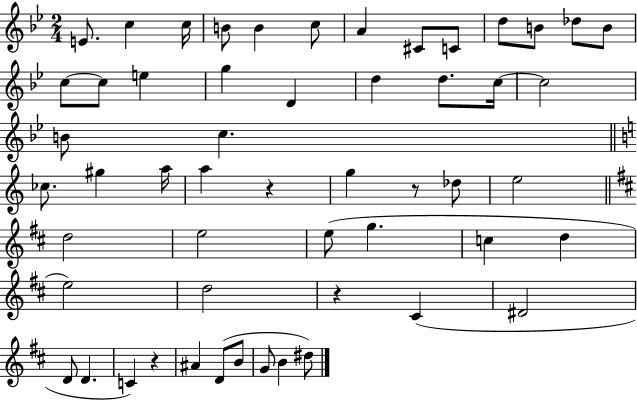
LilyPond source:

{
  \clef treble
  \numericTimeSignature
  \time 2/4
  \key bes \major
  e'8. c''4 c''16 | b'8 b'4 c''8 | a'4 cis'8 c'8 | d''8 b'8 des''8 b'8 | \break c''8~ c''8 e''4 | g''4 d'4 | d''4 d''8. c''16~ | c''2 | \break b'8 c''4. | \bar "||" \break \key c \major ces''8. gis''4 a''16 | a''4 r4 | g''4 r8 des''8 | e''2 | \break \bar "||" \break \key b \minor d''2 | e''2 | e''8( g''4. | c''4 d''4 | \break e''2) | d''2 | r4 cis'4( | dis'2 | \break d'8 d'4. | c'4) r4 | ais'4 d'8( b'8 | g'8 b'4 dis''8) | \break \bar "|."
}